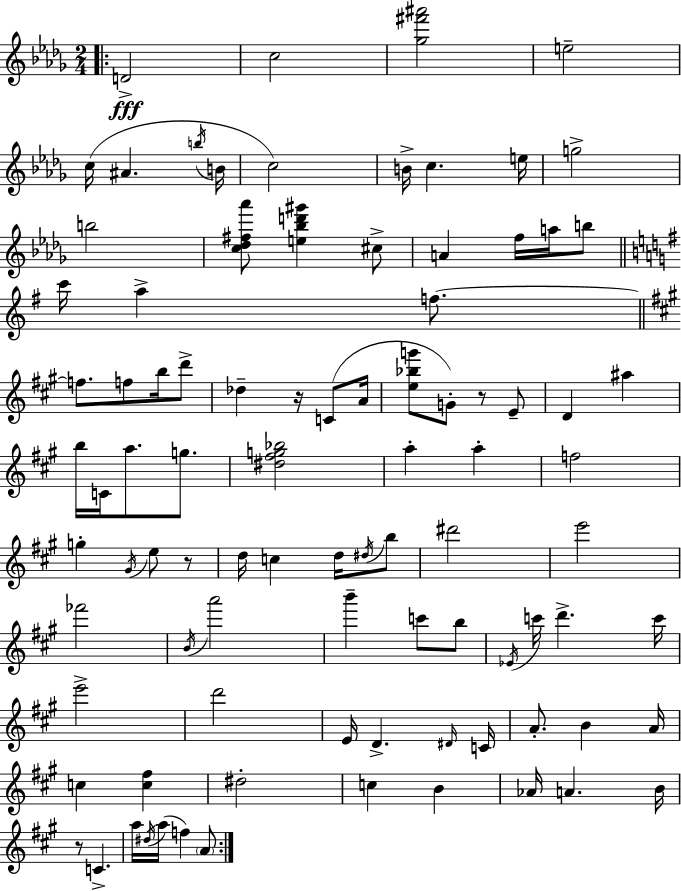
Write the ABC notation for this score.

X:1
T:
M:2/4
L:1/8
K:Bbm
|: !fff!!accent!=D4 | c4 | [g^f'^a']4 | !tenuto!=e4 |
(c/2 ^A3 {/=b/2} =B/2 | c4) | !accent!=B/2 c3 =e/2 | !accent!=g4 |
=b4 | [cd^fa'] [=eb=d'^g']2 !accent!^c | =A2 f/2 =a/2 =b ||
K:Em
c'/2 !accent!a2 =f3/2- ||
K:A
=f3/2 =f b/2 !accent!d' | !tenuto!_d2 z/2 (=C A/2 | [e_b=g'] .=G) z !tenuto!E | D2 ^a2 |
b/2 =C/2 a3/2 =g3/2 | [^df=g_b]4 | .a2 .a2 | =f4 |
.=g2 {/^G/2} e z | d/2 =c2 d/2 {/^d/2} b | ^d'4 | e'4 |
_f'4 | {/B/2} a'4 | !tenuto!b'2 =c' b | {/_E/2} =c'/2 !accent!d'3 =c'/2 |
!accent!e'4 | d'4 | E/2 !accent!D3 {^D/2} =C/2 | .A3/2 B2 A/2 |
=c2 [=cf]2 | .^d4 | =c2 B2 | _A/2 =A3 B/2 |
z !accent!=C3 | a/2 {/^d/2} (a/2 =f2) A :|